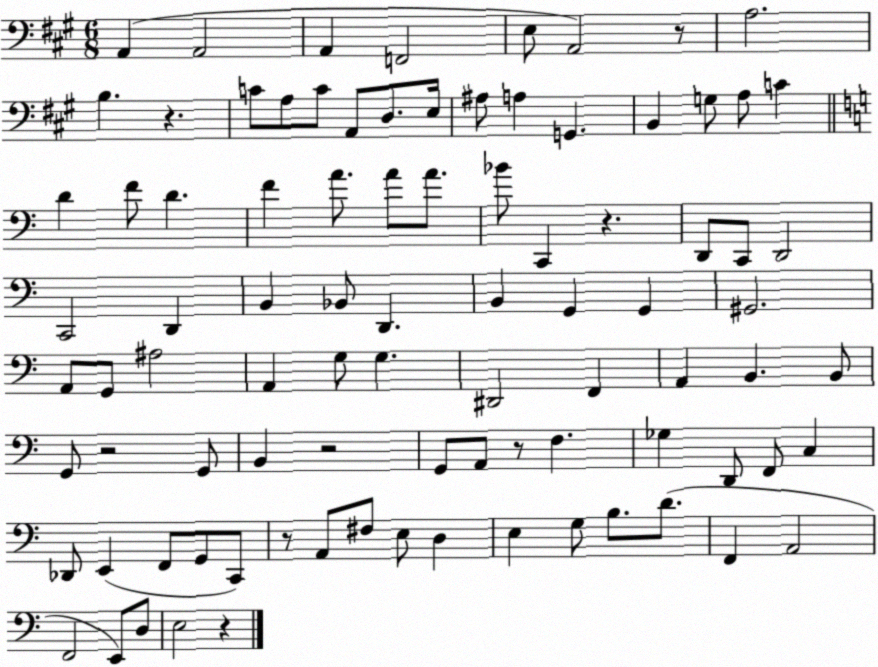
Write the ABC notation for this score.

X:1
T:
M:6/8
L:1/8
K:A clef=bass
(A,,2 A,,4 | A,,2 =F,,4 | E, A,,4) z | A,6 |
B,3 z3 | =C A, =C A,, D,3/2 E,/2 | ^A, =A,2 =G,,3 | B,,2 =G, A, =C2 ||
K:C clef=bass
D2 F D3 | F2 A3/2 A A3/2 | _B C,,2 z3 | D,, C,, D,,4 |
C,,4 D,,2 | B,,2 _B,, D,,3 | B,,2 G,,2 G,,2 | ^G,,6 |
A,, G,, ^A,4 | A,,2 G, G,3 | ^D,,4 F,,2 | A,,2 B,,3 B,, |
G,, z4 G,, | B,,2 z4 | G,, A,, z F,3 | _G,2 D,, F,, C,2 |
_D,, (E,,2 F,, G,, C,,) | z A,, ^F, E, D,2 | E,2 G, B,3/2 (D3/2 | F,,2 A,,4 |
F,,4 E,,) D, | E,4 z2 |]